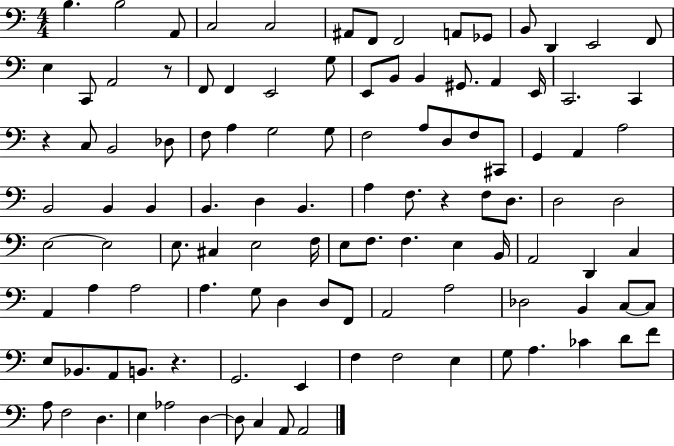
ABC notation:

X:1
T:
M:4/4
L:1/8
K:C clef=bass
B,3 B,4 A,, | C,4 C,4 | ^A,, F,, F,,4 =A,, _G,, | B,, D,,2 E,,4 F,, |
E,2 C,, A,,4 z | F,, F,,2 E,,4 G, | E,, B,, B,,2 ^G,,3/2 A,,2 E,,/2 | C,,6 C,,2 |
z2 C, B,,4 _D, | F, A,2 G,4 G, | F,4 A, D, F, ^C,, | G,,2 A,,2 A,4 |
B,,4 B,,2 B,,2 | B,,3 D,2 B,,3 | A,2 F,3/2 z2 F, D,3/2 | D,4 D,4 |
E,4- E,4 | E,3/2 ^C,2 E,4 F,/2 | E, F,3/2 F,3 E,2 B,,/2 | A,,4 D,,2 C,2 |
A,,2 A,2 A,4 | A,3 G, D,2 D, F,, | A,,4 A,4 | _D,4 B,,2 C,- C, |
E, _B,,3/2 A,, =B,,3/2 z3 | G,,6 E,,2 | F,2 F,4 E,2 | G, A,3 _C2 D F |
A, F,4 D,3 | E,2 _A,4 D,2- | D, C,2 A,, A,,4 |]